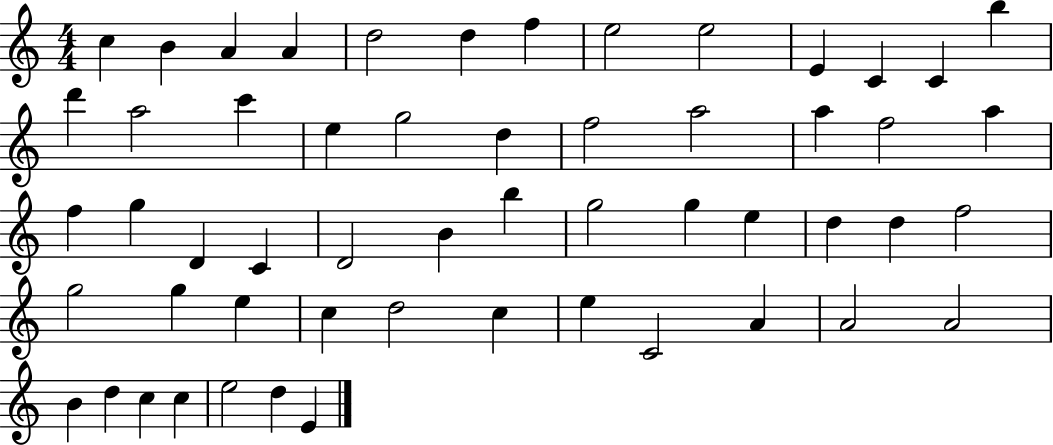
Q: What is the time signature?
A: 4/4